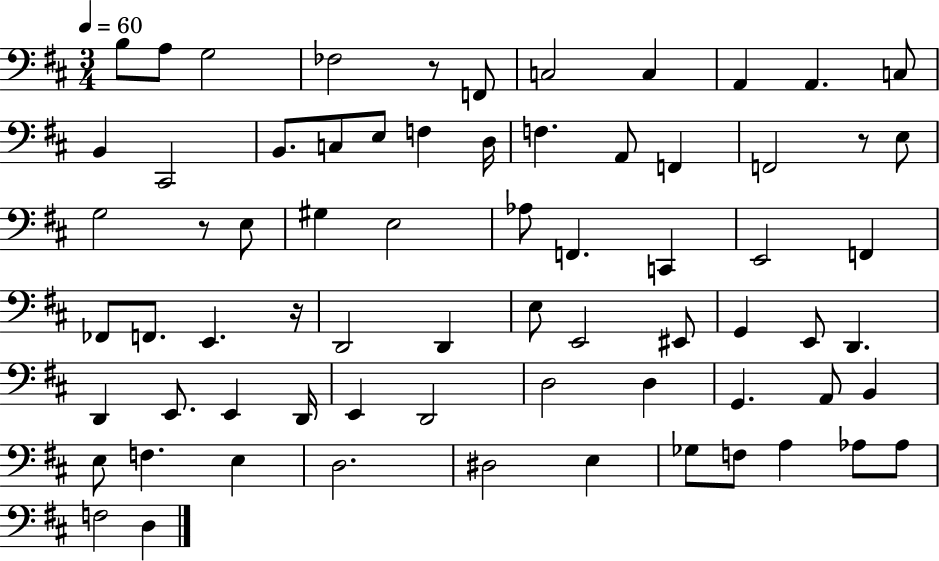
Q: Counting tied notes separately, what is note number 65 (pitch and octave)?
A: F3